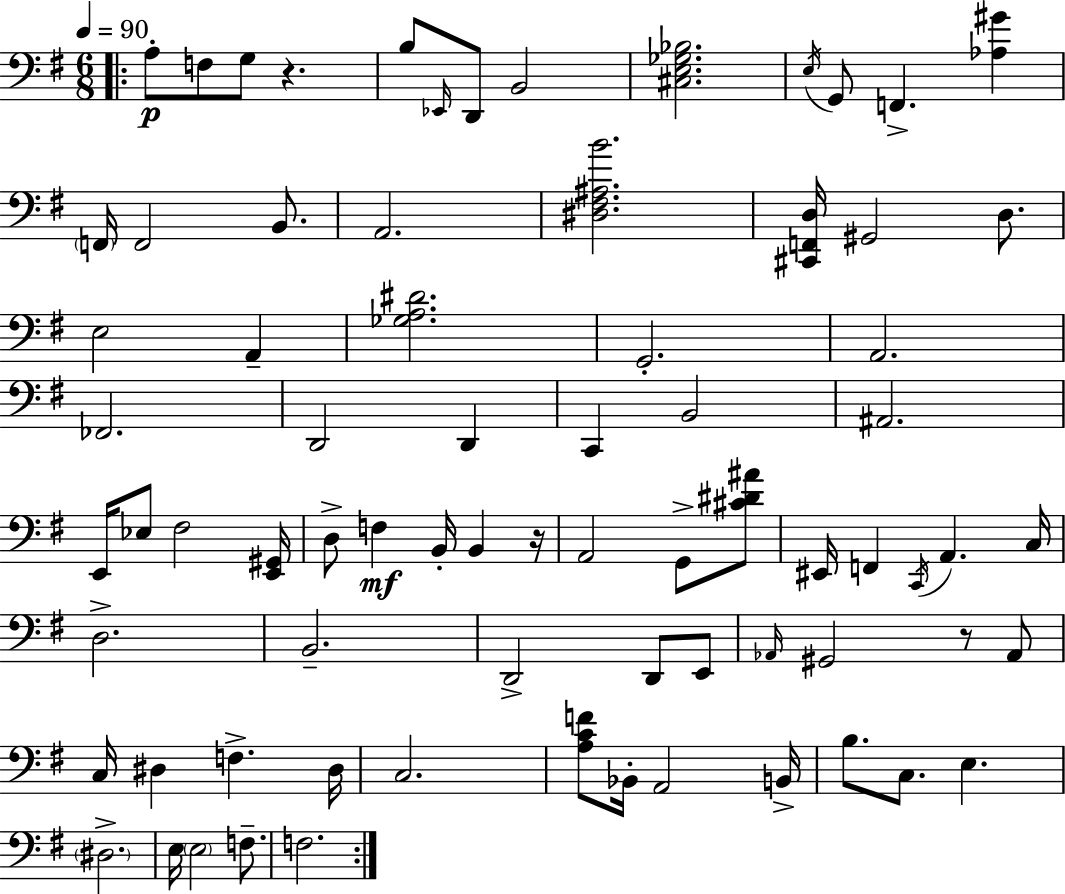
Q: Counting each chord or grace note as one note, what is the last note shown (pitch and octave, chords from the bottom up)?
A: F3